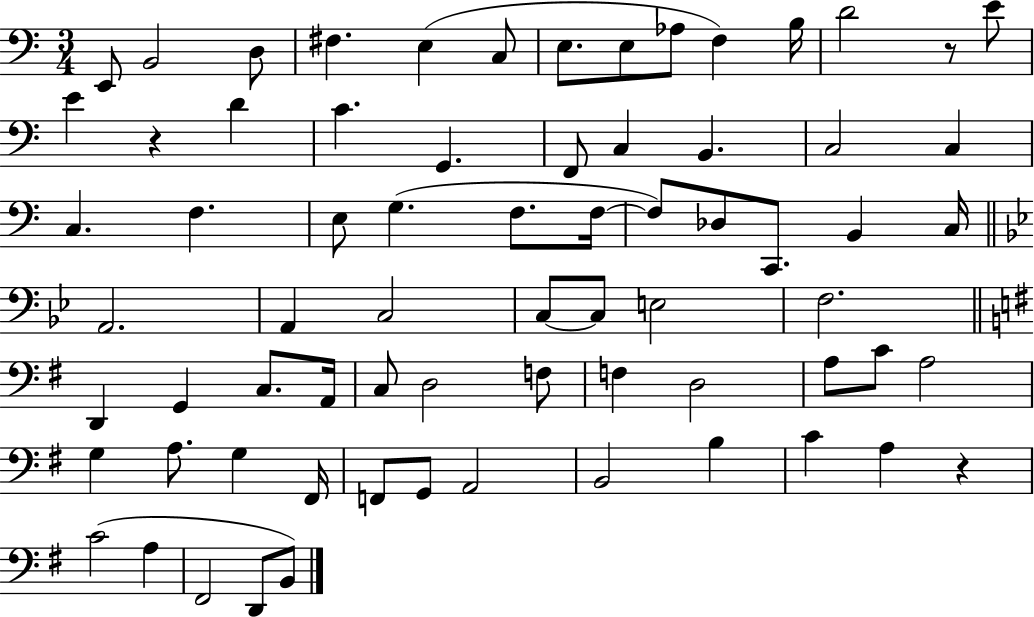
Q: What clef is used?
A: bass